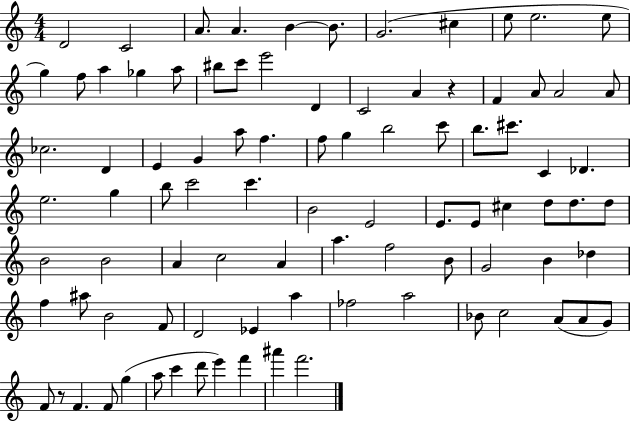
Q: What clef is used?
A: treble